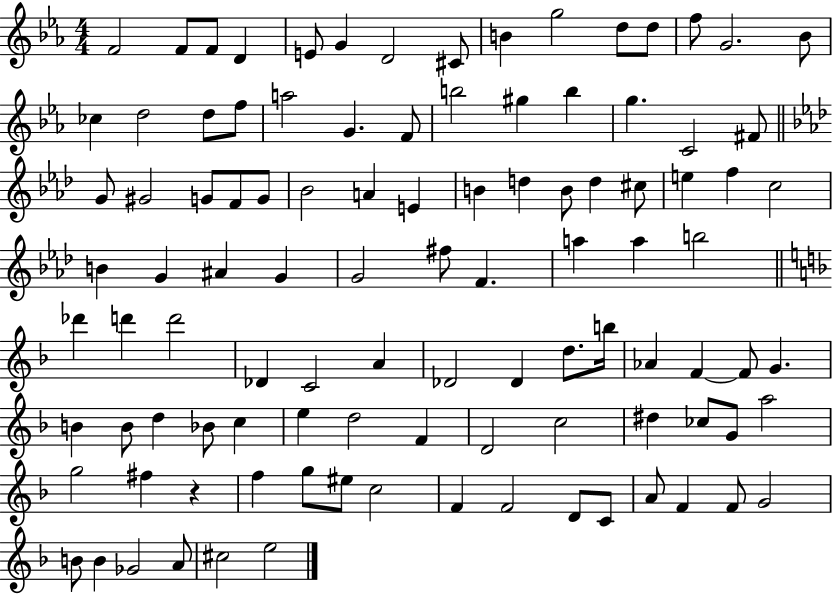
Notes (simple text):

F4/h F4/e F4/e D4/q E4/e G4/q D4/h C#4/e B4/q G5/h D5/e D5/e F5/e G4/h. Bb4/e Cb5/q D5/h D5/e F5/e A5/h G4/q. F4/e B5/h G#5/q B5/q G5/q. C4/h F#4/e G4/e G#4/h G4/e F4/e G4/e Bb4/h A4/q E4/q B4/q D5/q B4/e D5/q C#5/e E5/q F5/q C5/h B4/q G4/q A#4/q G4/q G4/h F#5/e F4/q. A5/q A5/q B5/h Db6/q D6/q D6/h Db4/q C4/h A4/q Db4/h Db4/q D5/e. B5/s Ab4/q F4/q F4/e G4/q. B4/q B4/e D5/q Bb4/e C5/q E5/q D5/h F4/q D4/h C5/h D#5/q Cb5/e G4/e A5/h G5/h F#5/q R/q F5/q G5/e E#5/e C5/h F4/q F4/h D4/e C4/e A4/e F4/q F4/e G4/h B4/e B4/q Gb4/h A4/e C#5/h E5/h